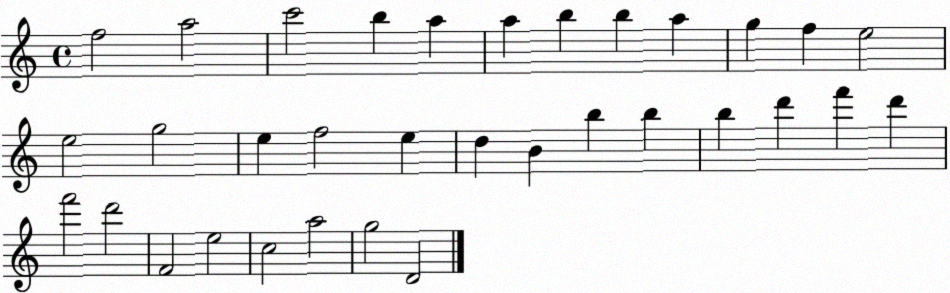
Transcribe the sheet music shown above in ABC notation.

X:1
T:
M:C
L:1/8
K:C
f4 a4 | c'4 b2 a2 | a2 b2 b2 a2 | g2 f2 e4 |
e4 g4 | e2 f4 e2 | d2 B2 b2 b2 | b2 d'2 f'2 d'2 |
f'4 d'4 | F4 e4 | c4 a4 | g4 D4 |]